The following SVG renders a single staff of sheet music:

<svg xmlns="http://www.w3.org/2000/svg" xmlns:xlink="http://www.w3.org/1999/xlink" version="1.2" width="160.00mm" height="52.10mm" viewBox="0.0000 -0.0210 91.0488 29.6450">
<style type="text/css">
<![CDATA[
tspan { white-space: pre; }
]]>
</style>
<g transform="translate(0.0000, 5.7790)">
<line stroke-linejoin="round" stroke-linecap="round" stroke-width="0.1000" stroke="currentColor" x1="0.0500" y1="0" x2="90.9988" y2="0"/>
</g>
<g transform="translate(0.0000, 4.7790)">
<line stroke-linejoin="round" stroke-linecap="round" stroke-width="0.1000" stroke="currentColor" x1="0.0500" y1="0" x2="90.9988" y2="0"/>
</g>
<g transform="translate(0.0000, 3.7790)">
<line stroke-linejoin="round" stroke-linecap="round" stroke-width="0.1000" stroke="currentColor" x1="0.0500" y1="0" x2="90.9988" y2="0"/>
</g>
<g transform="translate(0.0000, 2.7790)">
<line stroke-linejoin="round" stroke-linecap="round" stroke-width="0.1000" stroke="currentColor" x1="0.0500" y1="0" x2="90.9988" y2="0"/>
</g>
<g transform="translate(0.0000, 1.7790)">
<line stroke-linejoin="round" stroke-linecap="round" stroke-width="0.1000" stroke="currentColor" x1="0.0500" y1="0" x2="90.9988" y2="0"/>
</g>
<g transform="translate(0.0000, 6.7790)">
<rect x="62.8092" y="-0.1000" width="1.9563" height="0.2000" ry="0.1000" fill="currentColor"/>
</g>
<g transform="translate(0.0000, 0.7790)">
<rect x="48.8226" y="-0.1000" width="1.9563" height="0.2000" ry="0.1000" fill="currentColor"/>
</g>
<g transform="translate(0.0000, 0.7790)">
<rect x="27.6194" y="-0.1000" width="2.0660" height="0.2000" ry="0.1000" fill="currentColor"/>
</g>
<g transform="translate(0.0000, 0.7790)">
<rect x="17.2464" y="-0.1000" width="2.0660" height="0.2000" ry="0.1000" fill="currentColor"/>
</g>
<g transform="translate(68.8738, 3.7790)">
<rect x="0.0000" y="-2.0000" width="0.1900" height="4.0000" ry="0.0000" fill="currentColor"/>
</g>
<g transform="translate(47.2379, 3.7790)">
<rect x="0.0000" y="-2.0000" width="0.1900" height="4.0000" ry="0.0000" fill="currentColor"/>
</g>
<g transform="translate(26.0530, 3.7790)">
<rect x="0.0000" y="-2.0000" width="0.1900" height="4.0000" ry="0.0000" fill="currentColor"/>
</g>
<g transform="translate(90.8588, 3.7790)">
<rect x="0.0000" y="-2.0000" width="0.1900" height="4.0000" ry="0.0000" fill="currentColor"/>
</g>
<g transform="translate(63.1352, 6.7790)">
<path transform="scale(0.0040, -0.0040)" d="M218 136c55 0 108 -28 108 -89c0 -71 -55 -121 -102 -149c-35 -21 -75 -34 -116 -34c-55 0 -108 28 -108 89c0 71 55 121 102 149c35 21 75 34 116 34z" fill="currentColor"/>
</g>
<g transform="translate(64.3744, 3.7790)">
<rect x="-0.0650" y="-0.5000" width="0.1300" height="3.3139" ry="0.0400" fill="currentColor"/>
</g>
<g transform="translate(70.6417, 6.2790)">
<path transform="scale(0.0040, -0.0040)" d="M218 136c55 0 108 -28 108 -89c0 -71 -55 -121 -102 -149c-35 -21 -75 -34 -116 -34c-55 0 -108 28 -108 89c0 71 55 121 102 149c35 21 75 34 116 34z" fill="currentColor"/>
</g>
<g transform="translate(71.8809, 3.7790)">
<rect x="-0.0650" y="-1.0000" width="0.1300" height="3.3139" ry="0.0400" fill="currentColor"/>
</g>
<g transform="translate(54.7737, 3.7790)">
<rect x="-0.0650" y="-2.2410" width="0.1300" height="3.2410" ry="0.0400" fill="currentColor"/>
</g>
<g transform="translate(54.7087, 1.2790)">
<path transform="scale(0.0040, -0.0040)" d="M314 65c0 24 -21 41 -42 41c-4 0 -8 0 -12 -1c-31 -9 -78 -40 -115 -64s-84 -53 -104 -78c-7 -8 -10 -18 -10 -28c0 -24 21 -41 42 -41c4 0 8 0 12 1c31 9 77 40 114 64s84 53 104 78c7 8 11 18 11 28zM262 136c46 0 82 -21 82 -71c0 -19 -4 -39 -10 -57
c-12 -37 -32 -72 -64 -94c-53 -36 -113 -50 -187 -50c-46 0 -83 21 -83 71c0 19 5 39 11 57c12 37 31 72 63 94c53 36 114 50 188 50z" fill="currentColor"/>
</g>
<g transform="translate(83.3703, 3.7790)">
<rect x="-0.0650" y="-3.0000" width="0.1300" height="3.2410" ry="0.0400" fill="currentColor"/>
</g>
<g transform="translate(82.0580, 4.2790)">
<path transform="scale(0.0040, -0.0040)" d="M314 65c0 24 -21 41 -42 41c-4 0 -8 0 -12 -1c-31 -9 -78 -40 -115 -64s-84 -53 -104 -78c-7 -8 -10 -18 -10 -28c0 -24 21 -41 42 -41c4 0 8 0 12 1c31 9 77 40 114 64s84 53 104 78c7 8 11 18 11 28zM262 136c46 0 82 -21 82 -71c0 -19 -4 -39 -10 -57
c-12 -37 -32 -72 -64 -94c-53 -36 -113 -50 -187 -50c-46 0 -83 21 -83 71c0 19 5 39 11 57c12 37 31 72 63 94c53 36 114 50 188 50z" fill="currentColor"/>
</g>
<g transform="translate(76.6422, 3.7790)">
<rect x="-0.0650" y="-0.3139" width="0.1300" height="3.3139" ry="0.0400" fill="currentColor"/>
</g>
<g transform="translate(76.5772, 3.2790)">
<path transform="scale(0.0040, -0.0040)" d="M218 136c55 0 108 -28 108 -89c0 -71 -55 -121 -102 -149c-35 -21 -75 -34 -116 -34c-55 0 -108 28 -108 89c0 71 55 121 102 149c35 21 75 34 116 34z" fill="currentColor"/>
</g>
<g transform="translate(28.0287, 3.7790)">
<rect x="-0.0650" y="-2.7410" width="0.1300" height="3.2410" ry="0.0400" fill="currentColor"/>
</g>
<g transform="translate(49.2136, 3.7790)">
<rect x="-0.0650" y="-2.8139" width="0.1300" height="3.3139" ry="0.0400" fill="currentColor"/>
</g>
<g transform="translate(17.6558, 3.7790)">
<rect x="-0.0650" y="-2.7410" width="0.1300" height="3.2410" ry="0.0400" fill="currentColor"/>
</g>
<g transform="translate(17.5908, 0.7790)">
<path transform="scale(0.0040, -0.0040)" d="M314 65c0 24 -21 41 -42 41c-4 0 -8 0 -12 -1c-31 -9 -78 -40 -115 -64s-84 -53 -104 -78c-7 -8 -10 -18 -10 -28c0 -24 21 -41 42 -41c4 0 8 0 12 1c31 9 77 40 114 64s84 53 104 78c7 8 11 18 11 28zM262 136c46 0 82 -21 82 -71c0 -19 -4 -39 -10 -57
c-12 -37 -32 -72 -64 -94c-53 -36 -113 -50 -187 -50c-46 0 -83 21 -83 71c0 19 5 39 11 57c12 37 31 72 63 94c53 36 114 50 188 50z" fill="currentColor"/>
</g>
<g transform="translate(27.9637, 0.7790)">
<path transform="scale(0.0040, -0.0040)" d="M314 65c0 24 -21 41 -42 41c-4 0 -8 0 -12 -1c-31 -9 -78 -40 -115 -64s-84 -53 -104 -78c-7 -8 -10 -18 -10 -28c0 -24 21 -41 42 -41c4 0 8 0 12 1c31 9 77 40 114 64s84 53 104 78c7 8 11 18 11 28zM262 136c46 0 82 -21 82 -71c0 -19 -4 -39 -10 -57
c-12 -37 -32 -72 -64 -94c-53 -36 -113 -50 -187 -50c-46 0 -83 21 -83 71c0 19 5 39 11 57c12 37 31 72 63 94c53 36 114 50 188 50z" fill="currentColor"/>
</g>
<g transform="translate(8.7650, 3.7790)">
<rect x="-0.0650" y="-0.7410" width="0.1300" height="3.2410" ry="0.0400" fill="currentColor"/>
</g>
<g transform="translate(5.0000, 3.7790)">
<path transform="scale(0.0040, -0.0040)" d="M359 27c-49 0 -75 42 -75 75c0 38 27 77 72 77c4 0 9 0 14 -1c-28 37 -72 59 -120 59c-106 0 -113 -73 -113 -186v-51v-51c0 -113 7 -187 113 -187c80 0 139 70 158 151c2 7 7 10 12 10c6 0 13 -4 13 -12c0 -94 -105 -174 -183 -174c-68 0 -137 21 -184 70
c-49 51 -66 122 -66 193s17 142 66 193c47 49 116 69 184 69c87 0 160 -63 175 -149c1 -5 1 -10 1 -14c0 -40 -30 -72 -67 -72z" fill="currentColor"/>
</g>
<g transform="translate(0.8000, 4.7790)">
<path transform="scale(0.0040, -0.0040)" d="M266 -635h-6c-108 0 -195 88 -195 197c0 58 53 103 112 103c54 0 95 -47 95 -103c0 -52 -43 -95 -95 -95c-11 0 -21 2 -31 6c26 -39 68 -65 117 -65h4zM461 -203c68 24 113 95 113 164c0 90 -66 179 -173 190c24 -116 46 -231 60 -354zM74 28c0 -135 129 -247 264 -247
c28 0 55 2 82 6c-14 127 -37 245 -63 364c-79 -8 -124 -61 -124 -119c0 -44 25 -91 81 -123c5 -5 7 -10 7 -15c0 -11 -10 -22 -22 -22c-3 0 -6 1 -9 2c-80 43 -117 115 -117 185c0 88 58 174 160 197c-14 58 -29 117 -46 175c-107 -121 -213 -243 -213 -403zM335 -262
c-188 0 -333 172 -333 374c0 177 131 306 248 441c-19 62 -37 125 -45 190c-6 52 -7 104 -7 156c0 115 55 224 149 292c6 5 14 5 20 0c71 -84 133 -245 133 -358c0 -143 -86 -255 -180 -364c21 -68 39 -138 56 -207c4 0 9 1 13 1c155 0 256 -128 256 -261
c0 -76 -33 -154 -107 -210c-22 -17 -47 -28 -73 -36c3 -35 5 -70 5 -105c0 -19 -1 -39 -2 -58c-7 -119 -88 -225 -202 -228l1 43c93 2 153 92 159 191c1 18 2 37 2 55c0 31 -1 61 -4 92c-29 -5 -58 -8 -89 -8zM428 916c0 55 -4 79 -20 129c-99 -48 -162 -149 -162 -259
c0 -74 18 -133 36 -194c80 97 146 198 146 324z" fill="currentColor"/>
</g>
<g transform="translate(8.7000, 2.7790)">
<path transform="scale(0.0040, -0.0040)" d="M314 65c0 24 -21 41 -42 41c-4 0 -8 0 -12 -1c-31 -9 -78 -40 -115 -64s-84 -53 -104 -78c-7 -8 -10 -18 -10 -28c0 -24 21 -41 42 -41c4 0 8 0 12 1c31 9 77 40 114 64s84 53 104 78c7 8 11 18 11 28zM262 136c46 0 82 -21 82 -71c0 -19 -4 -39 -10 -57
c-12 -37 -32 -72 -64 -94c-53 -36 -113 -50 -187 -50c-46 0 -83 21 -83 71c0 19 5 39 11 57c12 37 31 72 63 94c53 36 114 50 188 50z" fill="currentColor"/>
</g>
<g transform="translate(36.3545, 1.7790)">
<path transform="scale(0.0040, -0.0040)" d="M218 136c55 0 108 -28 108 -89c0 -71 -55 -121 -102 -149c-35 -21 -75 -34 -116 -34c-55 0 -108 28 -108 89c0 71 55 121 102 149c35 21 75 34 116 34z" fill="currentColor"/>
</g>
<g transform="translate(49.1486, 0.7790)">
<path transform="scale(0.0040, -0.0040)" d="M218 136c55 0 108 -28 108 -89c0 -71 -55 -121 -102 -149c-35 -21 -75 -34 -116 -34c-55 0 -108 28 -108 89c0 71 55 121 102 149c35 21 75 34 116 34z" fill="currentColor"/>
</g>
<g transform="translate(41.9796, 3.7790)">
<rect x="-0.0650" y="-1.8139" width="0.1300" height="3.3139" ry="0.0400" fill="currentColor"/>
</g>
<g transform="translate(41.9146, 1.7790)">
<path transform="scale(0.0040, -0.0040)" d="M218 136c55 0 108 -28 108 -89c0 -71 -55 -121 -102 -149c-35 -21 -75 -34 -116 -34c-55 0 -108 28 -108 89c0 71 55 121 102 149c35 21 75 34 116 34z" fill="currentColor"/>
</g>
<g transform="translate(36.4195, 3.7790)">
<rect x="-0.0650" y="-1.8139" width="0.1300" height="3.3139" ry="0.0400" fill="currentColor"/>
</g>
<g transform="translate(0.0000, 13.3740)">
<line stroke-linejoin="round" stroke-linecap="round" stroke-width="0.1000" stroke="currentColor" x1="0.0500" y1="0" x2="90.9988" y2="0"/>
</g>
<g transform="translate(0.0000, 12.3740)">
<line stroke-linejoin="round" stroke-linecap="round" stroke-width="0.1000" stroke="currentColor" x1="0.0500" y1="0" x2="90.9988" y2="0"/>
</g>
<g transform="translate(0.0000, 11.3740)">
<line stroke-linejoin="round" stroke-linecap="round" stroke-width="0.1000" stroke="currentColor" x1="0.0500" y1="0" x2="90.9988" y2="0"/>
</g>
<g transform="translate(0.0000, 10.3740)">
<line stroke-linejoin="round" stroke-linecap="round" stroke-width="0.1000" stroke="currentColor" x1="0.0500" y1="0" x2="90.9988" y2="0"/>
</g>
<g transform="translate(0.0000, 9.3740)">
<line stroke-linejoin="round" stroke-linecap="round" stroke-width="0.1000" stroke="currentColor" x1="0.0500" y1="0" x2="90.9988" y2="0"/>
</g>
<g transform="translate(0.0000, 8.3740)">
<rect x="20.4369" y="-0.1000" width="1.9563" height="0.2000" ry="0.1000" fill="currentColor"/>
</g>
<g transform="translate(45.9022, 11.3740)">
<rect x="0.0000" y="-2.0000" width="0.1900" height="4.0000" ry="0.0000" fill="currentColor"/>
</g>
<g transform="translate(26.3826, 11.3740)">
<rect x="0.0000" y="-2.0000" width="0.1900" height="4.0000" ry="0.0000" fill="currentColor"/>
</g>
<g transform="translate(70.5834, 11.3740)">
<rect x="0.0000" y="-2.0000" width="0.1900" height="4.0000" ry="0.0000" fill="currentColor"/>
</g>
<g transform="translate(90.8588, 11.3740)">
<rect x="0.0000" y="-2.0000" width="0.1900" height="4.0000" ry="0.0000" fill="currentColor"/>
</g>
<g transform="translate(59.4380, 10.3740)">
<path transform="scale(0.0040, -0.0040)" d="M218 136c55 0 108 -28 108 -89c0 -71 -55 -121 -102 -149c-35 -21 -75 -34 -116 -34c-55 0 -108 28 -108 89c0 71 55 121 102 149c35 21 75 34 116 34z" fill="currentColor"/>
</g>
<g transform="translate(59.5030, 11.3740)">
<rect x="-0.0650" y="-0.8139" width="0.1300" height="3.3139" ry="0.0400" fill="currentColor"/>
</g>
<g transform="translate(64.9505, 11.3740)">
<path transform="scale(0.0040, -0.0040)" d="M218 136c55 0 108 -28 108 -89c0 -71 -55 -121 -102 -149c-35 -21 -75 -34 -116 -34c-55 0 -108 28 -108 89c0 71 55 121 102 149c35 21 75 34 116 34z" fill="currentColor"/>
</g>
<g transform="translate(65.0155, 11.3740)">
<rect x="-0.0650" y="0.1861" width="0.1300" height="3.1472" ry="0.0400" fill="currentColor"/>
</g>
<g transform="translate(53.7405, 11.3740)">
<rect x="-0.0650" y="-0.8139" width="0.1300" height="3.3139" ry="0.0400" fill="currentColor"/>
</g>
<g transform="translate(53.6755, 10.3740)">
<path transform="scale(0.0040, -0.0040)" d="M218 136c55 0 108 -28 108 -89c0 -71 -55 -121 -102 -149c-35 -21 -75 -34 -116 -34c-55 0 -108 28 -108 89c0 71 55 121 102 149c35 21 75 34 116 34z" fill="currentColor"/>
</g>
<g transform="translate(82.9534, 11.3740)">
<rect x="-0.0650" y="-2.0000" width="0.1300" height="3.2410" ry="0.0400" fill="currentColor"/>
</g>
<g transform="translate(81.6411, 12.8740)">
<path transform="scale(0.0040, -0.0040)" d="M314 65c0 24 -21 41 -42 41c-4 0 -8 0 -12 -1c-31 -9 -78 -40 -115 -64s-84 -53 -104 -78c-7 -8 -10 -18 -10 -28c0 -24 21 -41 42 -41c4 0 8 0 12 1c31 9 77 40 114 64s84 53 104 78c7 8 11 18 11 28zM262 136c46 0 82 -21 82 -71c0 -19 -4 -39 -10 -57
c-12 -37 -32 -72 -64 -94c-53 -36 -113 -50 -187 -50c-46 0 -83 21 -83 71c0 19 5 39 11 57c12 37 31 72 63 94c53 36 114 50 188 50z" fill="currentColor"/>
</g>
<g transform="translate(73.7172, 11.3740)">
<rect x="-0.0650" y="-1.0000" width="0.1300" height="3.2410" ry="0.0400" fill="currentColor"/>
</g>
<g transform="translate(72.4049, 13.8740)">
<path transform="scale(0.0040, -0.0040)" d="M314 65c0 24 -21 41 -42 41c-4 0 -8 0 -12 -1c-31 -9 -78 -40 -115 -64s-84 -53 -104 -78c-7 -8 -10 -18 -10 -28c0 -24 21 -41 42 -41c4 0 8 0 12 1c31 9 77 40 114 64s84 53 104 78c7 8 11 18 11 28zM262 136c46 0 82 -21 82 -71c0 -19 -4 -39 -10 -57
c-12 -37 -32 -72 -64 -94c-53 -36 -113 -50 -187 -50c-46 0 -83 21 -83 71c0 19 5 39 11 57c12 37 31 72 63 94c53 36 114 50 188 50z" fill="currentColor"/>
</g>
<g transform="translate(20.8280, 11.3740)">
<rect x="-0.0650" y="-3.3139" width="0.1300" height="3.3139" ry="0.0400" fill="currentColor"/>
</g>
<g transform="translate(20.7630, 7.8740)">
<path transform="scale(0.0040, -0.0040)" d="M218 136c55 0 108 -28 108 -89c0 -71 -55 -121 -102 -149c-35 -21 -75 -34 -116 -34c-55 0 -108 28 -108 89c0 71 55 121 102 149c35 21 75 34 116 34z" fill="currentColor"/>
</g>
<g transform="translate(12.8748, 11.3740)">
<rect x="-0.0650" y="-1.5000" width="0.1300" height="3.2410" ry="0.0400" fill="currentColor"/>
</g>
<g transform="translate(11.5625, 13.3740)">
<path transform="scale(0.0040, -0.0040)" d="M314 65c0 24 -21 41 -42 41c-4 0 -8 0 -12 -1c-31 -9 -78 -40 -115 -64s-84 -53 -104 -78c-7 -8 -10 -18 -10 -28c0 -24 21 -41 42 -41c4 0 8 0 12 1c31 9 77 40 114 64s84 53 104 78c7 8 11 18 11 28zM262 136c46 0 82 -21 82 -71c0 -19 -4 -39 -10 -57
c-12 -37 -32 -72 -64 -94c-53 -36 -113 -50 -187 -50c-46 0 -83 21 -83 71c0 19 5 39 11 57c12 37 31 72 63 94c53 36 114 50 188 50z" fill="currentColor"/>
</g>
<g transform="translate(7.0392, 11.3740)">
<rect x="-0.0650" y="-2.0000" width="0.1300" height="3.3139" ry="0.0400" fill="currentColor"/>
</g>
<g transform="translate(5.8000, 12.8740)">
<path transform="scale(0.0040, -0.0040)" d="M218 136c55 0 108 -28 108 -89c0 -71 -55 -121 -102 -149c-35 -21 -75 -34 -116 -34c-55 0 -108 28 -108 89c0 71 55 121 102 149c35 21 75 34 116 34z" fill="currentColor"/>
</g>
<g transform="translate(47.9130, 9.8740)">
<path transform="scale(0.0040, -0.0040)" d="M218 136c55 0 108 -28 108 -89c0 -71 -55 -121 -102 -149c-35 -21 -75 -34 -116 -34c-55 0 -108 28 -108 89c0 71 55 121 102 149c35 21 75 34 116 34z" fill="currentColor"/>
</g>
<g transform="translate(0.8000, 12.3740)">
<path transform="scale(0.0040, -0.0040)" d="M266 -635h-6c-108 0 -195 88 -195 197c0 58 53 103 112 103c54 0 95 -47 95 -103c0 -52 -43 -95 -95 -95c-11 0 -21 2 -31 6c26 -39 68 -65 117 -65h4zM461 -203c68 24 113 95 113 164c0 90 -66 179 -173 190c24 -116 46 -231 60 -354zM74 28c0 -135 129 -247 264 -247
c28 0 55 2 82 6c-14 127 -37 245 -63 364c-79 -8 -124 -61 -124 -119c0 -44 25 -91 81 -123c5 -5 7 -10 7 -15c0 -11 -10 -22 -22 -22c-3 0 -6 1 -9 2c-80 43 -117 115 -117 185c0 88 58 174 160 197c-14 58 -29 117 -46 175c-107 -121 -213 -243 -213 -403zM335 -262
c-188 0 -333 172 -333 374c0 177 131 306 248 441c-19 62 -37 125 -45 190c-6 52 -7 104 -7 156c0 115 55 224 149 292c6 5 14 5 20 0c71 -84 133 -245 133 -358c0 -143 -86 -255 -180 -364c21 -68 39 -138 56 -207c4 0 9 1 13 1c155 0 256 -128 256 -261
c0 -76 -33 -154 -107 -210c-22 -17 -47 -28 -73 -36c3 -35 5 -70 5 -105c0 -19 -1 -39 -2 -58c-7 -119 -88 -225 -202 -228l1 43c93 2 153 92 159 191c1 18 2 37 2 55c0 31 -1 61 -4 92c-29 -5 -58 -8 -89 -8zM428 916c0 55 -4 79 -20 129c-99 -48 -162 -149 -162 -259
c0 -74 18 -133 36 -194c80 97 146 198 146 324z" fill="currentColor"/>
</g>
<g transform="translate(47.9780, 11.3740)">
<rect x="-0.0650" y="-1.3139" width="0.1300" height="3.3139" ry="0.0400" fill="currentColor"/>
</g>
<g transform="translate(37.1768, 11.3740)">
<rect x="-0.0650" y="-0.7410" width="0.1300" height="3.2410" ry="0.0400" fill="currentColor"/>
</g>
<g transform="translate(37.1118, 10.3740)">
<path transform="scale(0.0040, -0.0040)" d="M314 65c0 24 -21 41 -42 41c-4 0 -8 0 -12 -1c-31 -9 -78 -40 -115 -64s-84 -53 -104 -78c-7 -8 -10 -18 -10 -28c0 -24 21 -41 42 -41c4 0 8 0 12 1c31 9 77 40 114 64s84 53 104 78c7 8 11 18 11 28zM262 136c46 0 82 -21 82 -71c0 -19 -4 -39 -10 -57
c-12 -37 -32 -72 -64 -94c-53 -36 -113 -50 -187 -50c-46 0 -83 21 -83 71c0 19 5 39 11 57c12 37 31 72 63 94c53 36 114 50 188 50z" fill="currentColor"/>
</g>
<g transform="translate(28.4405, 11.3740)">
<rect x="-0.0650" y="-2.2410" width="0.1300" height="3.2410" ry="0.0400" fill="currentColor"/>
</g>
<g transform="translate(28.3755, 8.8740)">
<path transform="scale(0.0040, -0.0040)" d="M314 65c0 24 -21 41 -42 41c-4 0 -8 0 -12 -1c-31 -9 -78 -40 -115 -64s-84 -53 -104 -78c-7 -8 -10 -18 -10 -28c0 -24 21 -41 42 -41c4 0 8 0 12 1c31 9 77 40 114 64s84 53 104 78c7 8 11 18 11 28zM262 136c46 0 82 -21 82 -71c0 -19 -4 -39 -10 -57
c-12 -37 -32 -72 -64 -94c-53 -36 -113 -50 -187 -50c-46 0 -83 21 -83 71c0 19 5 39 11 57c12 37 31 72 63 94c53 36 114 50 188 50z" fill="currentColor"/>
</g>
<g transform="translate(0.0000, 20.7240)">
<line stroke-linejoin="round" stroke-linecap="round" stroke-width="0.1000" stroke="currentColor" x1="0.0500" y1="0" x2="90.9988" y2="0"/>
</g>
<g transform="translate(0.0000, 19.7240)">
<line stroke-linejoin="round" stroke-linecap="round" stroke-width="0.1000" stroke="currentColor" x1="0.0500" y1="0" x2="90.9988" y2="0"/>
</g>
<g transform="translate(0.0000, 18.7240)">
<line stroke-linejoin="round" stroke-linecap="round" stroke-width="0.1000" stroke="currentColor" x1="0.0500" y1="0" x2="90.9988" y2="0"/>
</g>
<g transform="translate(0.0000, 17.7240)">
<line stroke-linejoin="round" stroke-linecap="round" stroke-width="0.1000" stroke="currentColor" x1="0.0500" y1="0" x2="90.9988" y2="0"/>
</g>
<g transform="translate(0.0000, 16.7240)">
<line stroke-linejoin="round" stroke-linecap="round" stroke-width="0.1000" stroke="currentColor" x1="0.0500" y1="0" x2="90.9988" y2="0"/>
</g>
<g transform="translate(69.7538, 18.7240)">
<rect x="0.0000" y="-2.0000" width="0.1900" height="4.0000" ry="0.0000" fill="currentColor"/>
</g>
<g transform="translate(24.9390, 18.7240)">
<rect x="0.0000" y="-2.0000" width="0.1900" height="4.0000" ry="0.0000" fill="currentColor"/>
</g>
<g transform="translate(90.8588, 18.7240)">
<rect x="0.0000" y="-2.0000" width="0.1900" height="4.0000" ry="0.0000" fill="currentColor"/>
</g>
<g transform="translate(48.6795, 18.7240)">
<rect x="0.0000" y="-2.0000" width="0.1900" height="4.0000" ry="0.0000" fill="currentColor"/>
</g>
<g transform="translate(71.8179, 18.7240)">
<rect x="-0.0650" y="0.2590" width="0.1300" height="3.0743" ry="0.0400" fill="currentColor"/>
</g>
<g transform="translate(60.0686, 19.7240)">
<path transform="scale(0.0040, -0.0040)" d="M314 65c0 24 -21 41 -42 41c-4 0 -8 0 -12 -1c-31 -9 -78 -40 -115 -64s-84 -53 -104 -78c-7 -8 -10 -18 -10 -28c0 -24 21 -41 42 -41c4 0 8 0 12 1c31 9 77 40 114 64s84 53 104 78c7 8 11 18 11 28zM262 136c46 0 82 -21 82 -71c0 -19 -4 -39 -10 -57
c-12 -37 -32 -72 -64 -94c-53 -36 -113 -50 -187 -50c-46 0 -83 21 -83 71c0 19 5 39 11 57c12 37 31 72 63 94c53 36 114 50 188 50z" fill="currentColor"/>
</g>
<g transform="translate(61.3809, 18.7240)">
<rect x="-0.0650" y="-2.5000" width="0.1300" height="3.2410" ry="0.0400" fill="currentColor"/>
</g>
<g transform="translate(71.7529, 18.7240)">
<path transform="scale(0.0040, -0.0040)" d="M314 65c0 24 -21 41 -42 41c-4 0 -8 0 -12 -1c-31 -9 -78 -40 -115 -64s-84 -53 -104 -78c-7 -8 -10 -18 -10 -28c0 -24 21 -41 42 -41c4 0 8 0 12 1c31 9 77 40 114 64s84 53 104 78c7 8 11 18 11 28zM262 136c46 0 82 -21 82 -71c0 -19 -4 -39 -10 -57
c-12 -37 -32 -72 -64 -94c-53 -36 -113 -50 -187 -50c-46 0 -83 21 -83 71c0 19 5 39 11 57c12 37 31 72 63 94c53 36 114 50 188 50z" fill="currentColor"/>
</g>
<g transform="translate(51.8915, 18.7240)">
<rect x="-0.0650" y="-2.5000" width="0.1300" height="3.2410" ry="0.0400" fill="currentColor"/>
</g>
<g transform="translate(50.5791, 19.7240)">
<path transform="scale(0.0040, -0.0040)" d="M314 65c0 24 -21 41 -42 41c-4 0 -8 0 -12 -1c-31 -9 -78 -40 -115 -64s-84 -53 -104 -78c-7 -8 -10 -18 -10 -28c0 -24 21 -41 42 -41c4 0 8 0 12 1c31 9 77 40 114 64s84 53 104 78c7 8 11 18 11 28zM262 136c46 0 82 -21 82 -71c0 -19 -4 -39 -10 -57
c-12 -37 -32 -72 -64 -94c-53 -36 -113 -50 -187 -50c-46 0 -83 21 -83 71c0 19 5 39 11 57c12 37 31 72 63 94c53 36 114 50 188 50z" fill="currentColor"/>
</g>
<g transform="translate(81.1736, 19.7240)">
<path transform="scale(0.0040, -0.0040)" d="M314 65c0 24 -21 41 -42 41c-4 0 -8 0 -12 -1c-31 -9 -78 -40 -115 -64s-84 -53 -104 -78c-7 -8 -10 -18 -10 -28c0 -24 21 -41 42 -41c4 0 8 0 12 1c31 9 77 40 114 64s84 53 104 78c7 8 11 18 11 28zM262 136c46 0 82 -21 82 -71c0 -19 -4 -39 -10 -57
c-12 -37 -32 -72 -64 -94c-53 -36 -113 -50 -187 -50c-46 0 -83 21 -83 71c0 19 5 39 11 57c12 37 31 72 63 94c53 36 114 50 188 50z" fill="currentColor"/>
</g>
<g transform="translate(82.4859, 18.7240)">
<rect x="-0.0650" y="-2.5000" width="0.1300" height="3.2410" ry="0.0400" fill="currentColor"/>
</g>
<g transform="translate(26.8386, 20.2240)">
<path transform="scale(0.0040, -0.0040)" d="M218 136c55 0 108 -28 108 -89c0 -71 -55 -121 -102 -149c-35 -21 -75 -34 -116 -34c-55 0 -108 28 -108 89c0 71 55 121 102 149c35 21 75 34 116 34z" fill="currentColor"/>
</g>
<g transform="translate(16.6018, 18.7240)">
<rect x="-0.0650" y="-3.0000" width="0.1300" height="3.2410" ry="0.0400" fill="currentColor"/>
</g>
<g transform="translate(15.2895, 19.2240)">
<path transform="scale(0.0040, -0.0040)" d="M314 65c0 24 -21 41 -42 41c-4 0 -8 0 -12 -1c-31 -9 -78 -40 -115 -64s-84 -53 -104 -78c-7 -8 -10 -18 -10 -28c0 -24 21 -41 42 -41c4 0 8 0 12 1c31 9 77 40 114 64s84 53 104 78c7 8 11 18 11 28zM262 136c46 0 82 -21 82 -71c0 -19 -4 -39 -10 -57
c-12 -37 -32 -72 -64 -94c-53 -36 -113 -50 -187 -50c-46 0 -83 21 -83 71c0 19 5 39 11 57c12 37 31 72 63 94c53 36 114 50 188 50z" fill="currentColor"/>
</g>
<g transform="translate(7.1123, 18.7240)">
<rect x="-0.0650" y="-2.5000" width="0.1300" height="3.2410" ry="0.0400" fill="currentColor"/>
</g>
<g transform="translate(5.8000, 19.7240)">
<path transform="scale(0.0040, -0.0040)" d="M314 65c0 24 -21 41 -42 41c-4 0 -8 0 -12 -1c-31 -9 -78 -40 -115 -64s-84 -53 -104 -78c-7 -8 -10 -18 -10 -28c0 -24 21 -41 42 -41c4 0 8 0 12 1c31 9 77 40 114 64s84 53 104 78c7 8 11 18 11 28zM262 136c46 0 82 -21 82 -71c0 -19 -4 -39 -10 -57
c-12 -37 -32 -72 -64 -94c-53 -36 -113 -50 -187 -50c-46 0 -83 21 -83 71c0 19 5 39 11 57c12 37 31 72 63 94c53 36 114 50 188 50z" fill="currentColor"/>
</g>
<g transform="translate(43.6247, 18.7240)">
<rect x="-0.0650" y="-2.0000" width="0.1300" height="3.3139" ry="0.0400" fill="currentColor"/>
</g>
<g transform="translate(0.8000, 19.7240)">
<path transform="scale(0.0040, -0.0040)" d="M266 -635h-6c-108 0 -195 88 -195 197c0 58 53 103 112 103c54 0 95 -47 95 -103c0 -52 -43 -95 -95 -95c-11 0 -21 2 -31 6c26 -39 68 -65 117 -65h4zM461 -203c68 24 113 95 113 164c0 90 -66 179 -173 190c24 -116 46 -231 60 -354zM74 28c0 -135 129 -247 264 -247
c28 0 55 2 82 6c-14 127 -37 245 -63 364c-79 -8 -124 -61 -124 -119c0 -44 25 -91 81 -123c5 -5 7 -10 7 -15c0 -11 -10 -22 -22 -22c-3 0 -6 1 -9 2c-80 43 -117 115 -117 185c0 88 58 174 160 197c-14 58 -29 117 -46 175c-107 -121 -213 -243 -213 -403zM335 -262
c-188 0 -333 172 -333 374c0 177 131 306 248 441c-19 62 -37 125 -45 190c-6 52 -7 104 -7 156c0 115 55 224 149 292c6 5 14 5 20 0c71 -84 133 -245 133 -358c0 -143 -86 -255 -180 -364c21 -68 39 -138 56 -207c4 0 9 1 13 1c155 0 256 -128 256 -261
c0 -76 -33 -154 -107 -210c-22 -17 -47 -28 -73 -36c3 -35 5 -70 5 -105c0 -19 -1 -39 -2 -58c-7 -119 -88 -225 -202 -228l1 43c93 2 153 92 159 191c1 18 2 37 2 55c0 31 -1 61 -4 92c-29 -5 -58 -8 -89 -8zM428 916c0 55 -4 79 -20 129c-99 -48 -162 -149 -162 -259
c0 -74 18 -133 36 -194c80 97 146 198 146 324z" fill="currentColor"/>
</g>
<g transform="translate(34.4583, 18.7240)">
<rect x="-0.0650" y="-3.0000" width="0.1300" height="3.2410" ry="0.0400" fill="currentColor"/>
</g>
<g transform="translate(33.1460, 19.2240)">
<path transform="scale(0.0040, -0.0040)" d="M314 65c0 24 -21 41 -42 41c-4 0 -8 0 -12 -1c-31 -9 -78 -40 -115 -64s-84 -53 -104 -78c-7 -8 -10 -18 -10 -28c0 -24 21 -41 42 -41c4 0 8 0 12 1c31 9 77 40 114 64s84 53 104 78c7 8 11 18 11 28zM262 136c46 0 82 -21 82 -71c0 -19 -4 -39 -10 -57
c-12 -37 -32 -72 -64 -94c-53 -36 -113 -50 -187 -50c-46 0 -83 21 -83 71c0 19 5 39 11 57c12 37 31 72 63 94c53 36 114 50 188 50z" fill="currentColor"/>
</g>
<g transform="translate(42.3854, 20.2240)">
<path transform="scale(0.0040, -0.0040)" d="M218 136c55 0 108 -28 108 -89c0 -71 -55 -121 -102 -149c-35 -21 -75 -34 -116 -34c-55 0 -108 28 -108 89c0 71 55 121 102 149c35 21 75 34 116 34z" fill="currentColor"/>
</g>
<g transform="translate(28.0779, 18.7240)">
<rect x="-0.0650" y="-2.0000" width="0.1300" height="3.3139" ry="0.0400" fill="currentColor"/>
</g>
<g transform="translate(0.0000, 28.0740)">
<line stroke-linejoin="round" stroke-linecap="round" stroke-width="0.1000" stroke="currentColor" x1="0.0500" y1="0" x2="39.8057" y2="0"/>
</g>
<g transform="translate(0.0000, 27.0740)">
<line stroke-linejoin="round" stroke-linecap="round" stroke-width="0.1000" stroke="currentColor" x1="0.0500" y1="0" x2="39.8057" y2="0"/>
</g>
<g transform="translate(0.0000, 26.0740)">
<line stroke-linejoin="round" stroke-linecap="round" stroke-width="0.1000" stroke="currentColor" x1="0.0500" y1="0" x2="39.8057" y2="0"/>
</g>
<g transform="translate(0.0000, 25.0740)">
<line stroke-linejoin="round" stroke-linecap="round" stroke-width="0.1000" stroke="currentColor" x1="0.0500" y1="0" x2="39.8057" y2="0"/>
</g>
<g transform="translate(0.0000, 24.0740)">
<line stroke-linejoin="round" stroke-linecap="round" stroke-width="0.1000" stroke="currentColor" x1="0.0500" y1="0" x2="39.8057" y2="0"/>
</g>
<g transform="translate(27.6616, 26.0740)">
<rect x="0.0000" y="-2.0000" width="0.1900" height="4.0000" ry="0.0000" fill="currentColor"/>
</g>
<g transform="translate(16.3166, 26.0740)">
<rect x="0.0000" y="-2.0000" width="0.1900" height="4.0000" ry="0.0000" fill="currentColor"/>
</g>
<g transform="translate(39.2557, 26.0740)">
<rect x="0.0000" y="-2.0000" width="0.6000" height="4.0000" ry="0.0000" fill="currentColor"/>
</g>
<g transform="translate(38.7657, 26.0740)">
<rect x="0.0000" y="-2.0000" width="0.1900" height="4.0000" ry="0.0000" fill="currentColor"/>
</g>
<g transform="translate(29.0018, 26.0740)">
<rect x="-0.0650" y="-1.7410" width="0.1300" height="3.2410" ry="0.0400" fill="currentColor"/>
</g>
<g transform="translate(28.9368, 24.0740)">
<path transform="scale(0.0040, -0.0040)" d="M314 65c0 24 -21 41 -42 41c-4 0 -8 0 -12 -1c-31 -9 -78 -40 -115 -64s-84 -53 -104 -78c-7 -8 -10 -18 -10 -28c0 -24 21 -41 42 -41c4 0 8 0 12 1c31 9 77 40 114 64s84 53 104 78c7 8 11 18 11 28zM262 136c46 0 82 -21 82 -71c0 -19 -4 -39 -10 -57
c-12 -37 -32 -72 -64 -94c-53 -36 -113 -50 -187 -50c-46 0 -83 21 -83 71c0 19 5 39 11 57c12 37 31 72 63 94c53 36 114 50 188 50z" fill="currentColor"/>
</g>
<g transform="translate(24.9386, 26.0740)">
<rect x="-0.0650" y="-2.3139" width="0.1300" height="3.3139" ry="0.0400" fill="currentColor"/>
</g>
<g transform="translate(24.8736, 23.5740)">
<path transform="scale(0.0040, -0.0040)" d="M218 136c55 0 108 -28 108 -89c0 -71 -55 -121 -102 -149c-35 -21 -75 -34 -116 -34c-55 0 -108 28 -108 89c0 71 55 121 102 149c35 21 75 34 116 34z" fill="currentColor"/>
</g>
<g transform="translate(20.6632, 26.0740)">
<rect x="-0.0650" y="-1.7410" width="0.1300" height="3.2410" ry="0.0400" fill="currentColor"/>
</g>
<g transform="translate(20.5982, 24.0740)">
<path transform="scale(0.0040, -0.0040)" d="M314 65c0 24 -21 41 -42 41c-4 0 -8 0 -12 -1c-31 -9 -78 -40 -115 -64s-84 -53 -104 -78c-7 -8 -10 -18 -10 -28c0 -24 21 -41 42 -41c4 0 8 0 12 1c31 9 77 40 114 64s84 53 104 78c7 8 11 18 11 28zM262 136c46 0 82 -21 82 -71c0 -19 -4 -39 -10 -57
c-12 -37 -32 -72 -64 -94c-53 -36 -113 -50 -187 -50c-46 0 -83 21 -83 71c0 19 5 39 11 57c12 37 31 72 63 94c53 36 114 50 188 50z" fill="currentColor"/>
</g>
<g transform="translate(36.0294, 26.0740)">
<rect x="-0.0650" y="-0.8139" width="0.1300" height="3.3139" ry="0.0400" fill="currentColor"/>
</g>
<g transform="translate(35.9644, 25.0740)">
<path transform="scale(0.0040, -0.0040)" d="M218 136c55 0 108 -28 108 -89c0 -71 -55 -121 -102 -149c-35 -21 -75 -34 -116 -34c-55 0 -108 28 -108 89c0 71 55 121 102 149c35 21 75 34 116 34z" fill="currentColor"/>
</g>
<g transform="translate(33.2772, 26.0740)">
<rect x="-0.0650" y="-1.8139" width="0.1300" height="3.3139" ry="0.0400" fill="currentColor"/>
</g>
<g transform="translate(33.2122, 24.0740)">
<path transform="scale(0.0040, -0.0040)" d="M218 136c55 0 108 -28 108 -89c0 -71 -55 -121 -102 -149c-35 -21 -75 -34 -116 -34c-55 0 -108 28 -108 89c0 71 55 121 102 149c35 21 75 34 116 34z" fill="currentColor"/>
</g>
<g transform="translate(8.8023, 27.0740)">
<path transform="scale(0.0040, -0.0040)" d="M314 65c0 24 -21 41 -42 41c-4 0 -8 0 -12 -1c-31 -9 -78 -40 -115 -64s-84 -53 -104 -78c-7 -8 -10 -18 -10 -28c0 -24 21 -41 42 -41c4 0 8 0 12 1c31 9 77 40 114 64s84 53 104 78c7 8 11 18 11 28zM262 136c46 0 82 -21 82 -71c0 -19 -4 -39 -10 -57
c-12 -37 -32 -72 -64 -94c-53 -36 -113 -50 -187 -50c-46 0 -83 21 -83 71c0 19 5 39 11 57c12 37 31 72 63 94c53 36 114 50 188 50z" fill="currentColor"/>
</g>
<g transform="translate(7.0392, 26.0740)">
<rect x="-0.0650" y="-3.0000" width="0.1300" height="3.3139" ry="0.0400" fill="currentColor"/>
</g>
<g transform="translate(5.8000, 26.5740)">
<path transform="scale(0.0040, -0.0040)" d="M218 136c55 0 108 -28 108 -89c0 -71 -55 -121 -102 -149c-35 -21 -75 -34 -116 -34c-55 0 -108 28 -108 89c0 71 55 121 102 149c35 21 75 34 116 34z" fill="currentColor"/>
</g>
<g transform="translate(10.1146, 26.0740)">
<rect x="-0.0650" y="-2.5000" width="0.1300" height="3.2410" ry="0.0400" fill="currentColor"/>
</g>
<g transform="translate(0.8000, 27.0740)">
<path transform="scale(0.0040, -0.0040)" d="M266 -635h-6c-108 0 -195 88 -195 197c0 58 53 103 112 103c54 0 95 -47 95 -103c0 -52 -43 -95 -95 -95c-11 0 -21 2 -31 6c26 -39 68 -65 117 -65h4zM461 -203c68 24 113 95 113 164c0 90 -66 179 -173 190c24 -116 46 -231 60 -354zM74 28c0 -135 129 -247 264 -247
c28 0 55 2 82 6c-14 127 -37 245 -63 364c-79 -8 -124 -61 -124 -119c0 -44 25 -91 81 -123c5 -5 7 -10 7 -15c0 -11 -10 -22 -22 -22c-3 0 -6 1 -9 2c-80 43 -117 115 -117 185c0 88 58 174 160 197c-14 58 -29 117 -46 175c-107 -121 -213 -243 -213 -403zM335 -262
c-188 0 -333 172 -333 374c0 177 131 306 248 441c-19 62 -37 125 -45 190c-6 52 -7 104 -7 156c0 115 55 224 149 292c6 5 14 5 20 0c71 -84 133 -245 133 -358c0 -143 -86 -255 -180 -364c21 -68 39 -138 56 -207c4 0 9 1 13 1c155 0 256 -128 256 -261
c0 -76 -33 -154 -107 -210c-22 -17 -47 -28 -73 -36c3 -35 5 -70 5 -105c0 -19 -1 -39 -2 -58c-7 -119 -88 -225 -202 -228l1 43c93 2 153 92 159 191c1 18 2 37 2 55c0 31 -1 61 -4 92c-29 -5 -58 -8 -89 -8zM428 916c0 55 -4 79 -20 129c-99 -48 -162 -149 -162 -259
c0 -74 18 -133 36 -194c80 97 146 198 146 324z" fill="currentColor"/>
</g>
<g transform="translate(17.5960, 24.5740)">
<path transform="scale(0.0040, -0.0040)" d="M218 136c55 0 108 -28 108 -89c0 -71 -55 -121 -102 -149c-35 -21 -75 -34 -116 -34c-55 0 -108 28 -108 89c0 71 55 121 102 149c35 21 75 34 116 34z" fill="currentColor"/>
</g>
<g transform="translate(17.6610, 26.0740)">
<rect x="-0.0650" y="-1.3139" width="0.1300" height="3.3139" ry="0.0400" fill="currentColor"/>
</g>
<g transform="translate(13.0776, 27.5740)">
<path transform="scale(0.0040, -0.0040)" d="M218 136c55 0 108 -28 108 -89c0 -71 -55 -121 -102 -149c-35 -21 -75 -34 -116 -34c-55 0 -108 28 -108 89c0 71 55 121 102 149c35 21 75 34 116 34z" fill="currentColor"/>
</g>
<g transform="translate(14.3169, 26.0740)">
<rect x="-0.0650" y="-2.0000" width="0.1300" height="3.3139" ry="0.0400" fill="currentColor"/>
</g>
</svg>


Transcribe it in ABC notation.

X:1
T:
M:C
L:1/8
K:C
d4 a4 | a4 f2 f2 | a2 g4 C2 | D2 c2 A4 |
F2 E4 b2 | g4 d4 | e2 d2 d2 B2 | D4 F4 |
G4 A4 | F2 A4 F2 | G4 G4 | B4 G4 |
A2 G4 F2 | e2 f4 g2 | f4 f2 d2 |]